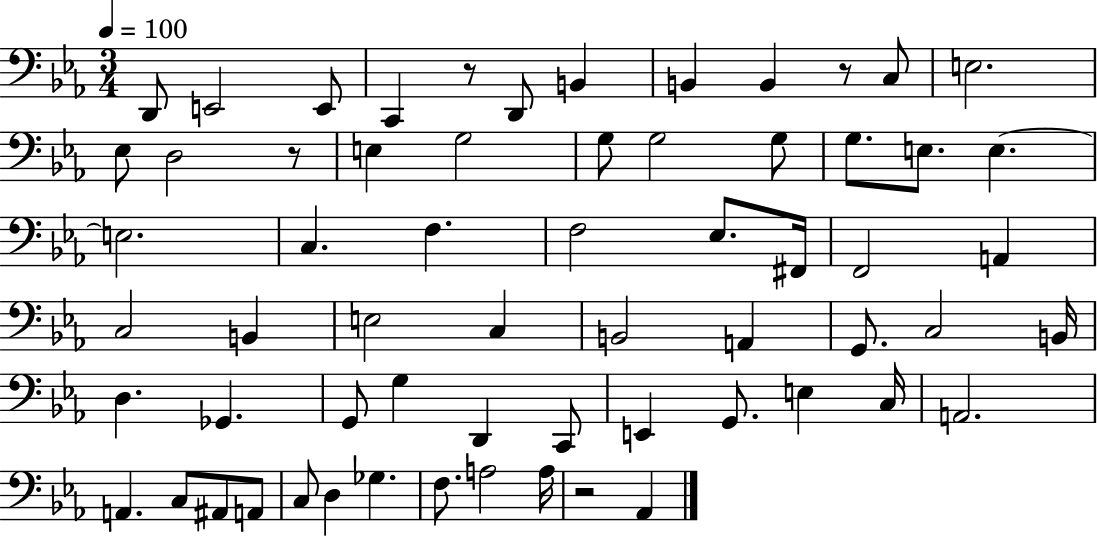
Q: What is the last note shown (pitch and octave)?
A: Ab2